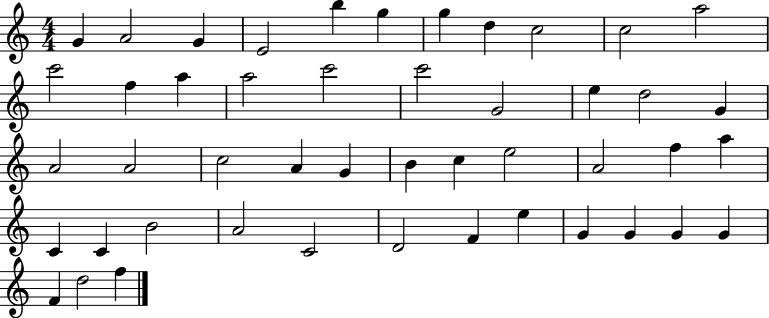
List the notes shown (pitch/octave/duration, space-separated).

G4/q A4/h G4/q E4/h B5/q G5/q G5/q D5/q C5/h C5/h A5/h C6/h F5/q A5/q A5/h C6/h C6/h G4/h E5/q D5/h G4/q A4/h A4/h C5/h A4/q G4/q B4/q C5/q E5/h A4/h F5/q A5/q C4/q C4/q B4/h A4/h C4/h D4/h F4/q E5/q G4/q G4/q G4/q G4/q F4/q D5/h F5/q